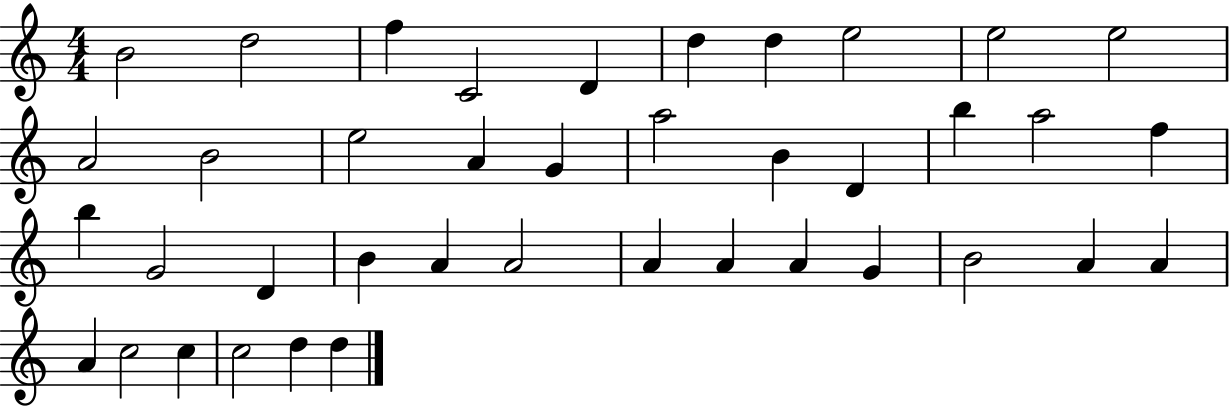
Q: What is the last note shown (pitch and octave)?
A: D5